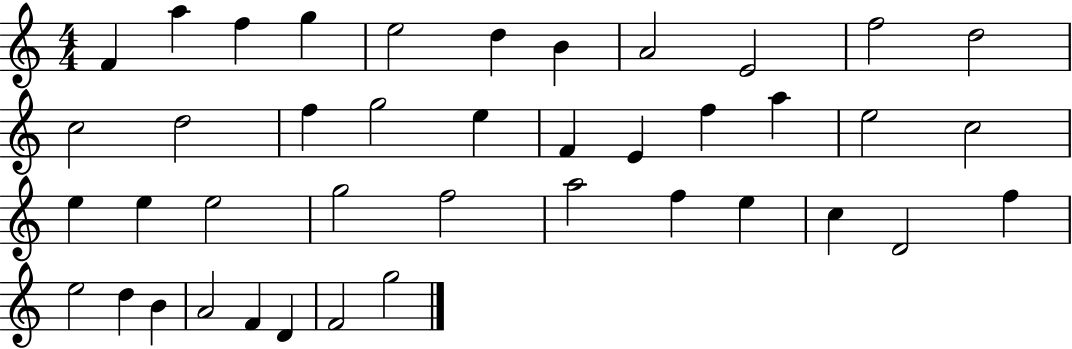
{
  \clef treble
  \numericTimeSignature
  \time 4/4
  \key c \major
  f'4 a''4 f''4 g''4 | e''2 d''4 b'4 | a'2 e'2 | f''2 d''2 | \break c''2 d''2 | f''4 g''2 e''4 | f'4 e'4 f''4 a''4 | e''2 c''2 | \break e''4 e''4 e''2 | g''2 f''2 | a''2 f''4 e''4 | c''4 d'2 f''4 | \break e''2 d''4 b'4 | a'2 f'4 d'4 | f'2 g''2 | \bar "|."
}